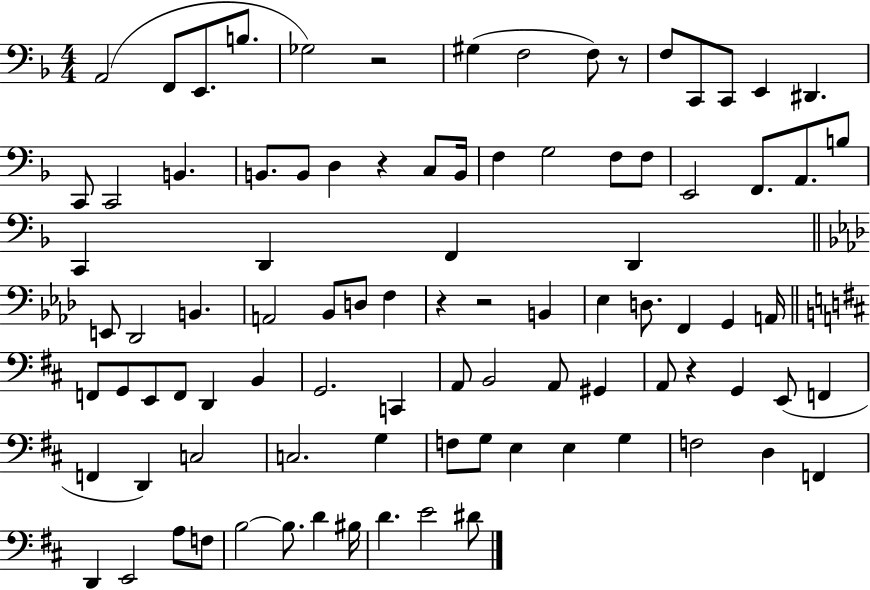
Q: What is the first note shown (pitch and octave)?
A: A2